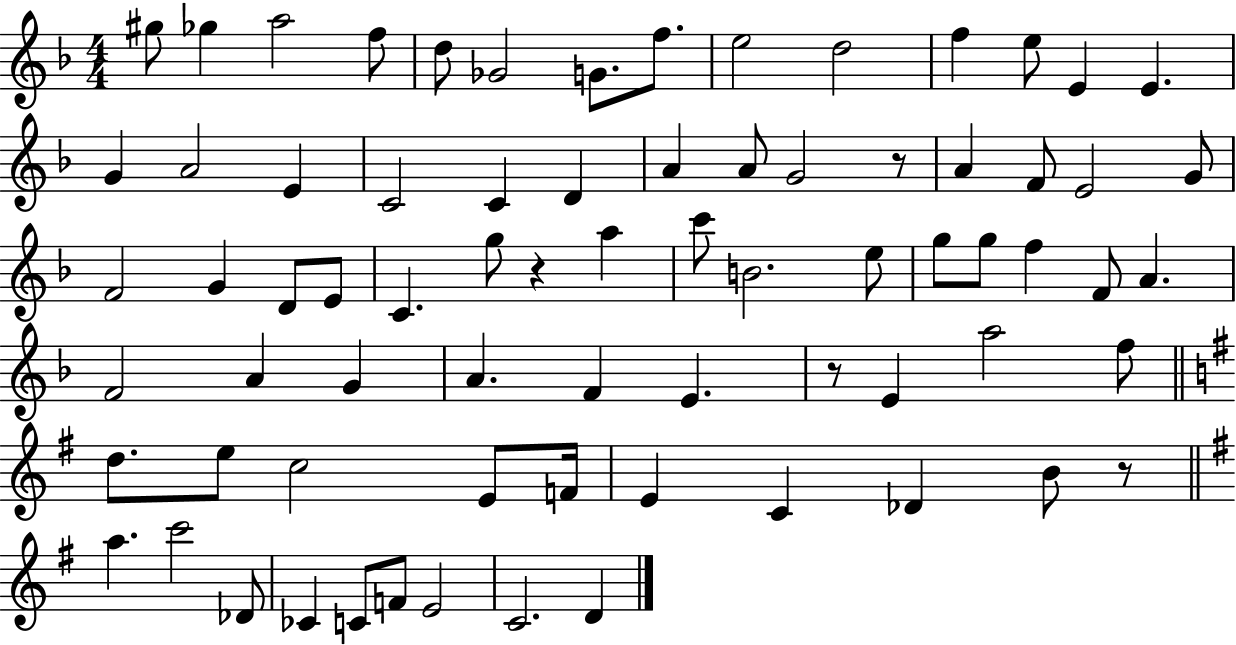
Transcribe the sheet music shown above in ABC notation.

X:1
T:
M:4/4
L:1/8
K:F
^g _g2 a4 f | d _G4 =G3/2 f3/2 | e4 d4 | f2 e E2 E3 |
G2 A4 E2 | C4 C2 D2 | A2 A G4 z | A2 F E4 G |
F4 G2 D E | C3 g z2 a2 | c' =B6 e | g g f2 F A3 |
F4 A2 G2 | A3 F2 E3 | z E2 a4 f ||
K:Em
d3/2 e c4 E =F/2 | E2 C2 _D2 B z ||
K:Em
a3 c'4 _D | _C2 =C =F E4 | C6 D2 |]